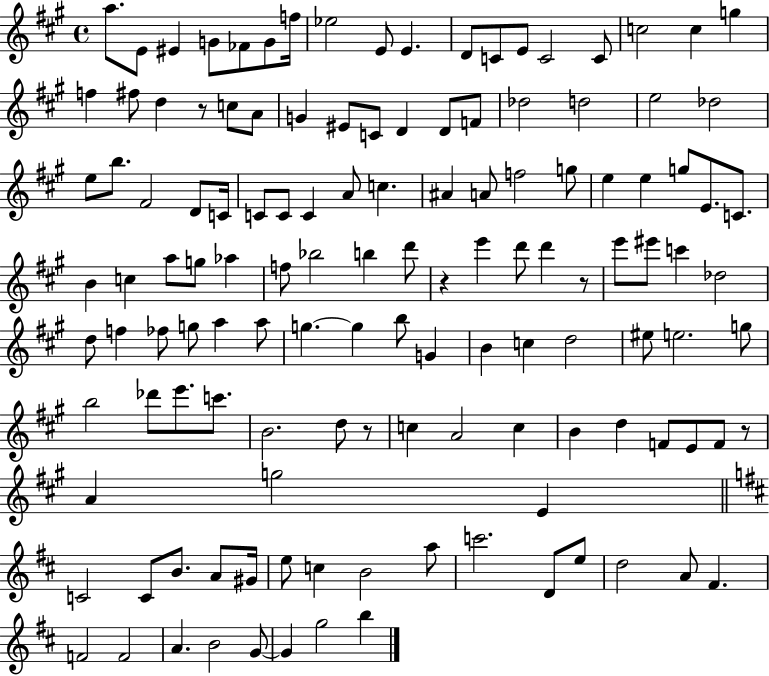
X:1
T:
M:C
L:1/8
K:A
a3/2 E ^E2 =G _F =G =f/2 | _e4 =E =E3 | D =C E =C4 =C | =c4 =c2 =g2 |
=f2 ^f d2 z =c A | =G2 ^E =C D2 D =F | _d4 =d4 | e4 _d4 |
e b3/2 F4 D =C/2 | =C =C =C2 A =c3 | ^A2 =A =f4 =g | e2 e2 =g E3/2 =C3/2 |
B2 =c2 a =g _a2 | =f _b4 =b2 d' | z2 e'2 d' d'2 z | e' ^e' =c'2 _d4 |
d =f2 _f =g a2 a | =g3- =g2 b =G2 | B2 =c2 d4 | ^e =e6 =g |
b4 _d' e'3/2 =c'3/2 | B6 d z | =c2 A4 =c2 | B2 d2 =F E =F z |
A2 =g4 E2 ||
K:Bm
=C4 =C B3/2 A ^G/2 | e =c2 B4 a | =c'6 D e | d4 A F3 |
=F4 =F4 | A3 B4 G- | G2 g4 b2 |]